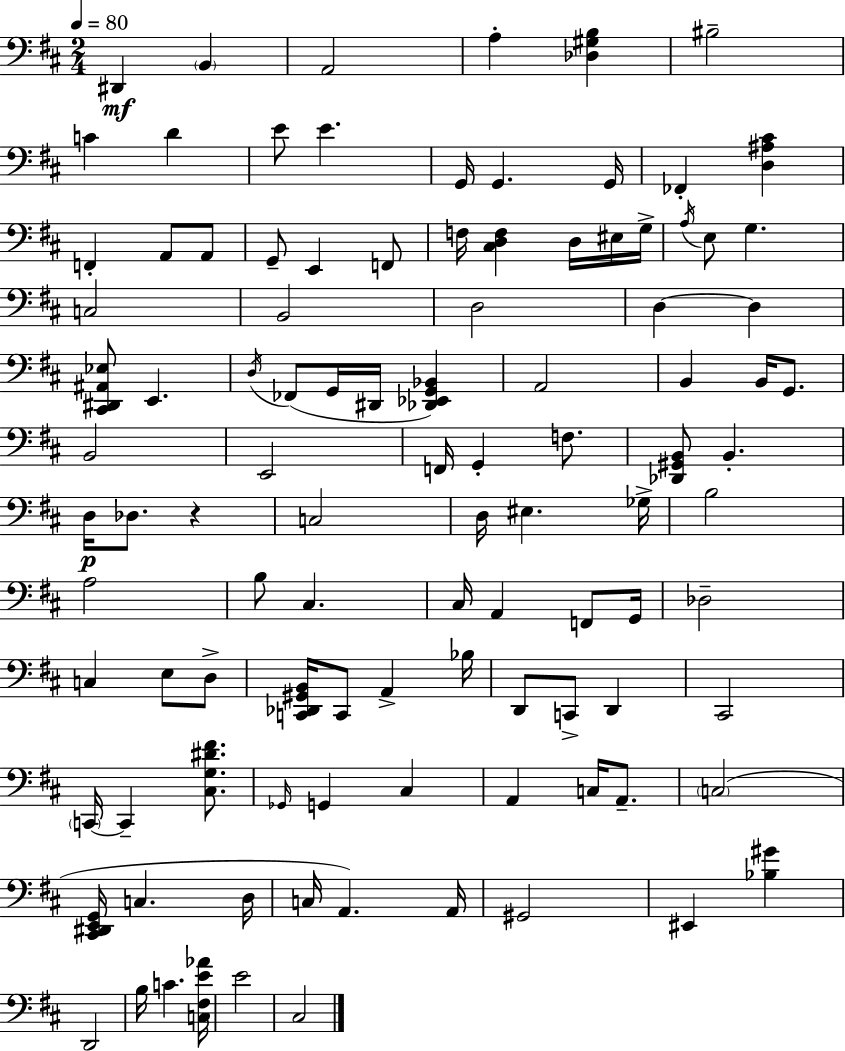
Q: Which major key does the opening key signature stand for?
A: D major